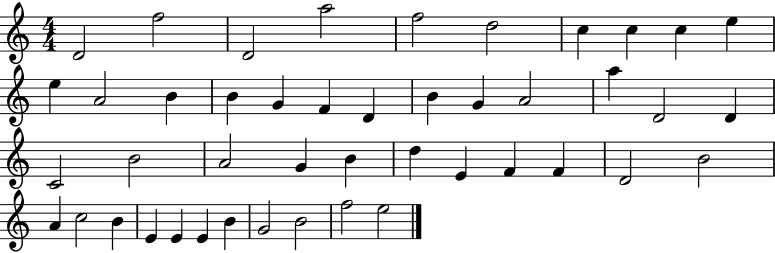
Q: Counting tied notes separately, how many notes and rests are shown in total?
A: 45